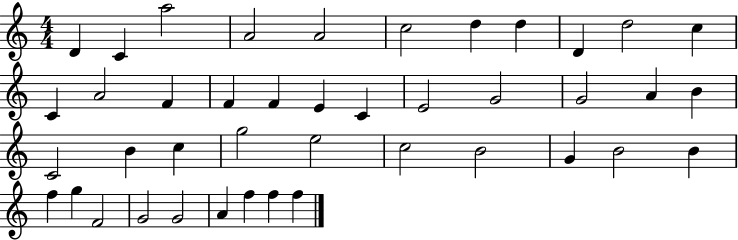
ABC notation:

X:1
T:
M:4/4
L:1/8
K:C
D2 C2 a4 | A4 A4 | c4 d2 d2 | D2 d4 c2 |
C2 A4 F2 | F2 F2 E2 C2 | E4 G4 | G4 A2 B2 |
C4 B2 c2 | g4 e4 | c4 B4 | G2 B4 B2 |
f2 g2 F4 | G4 G4 | A2 f2 f2 f2 |]